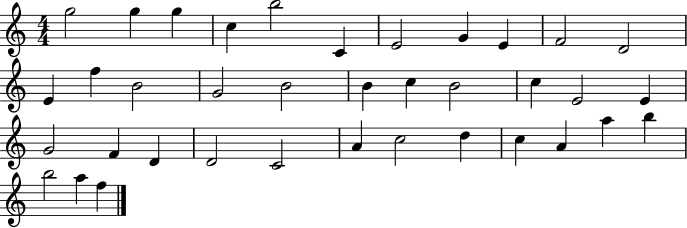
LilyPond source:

{
  \clef treble
  \numericTimeSignature
  \time 4/4
  \key c \major
  g''2 g''4 g''4 | c''4 b''2 c'4 | e'2 g'4 e'4 | f'2 d'2 | \break e'4 f''4 b'2 | g'2 b'2 | b'4 c''4 b'2 | c''4 e'2 e'4 | \break g'2 f'4 d'4 | d'2 c'2 | a'4 c''2 d''4 | c''4 a'4 a''4 b''4 | \break b''2 a''4 f''4 | \bar "|."
}